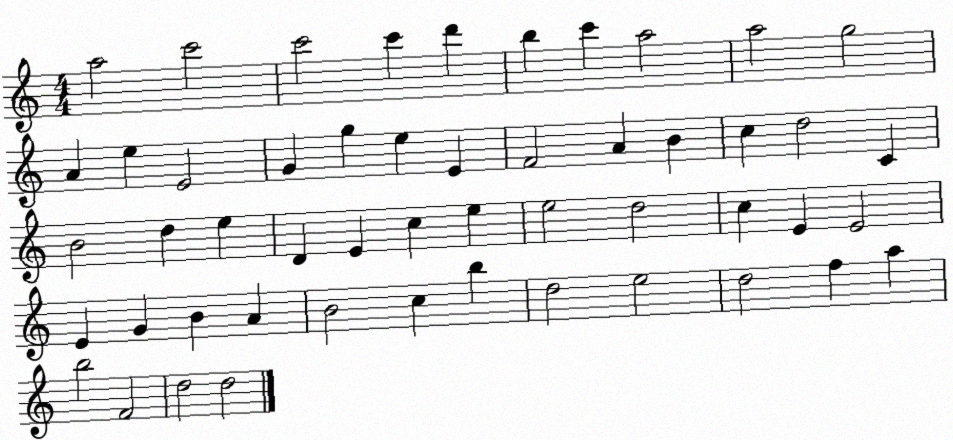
X:1
T:
M:4/4
L:1/8
K:C
a4 c'4 | c'4 c'2 d'2 | b2 c'2 a4 | a4 g4 |
A2 e2 E4 | G2 g2 e2 E2 | F4 A2 B2 | c2 d4 C2 |
B4 d2 e2 | D2 E2 c2 e2 | e4 d4 | c2 E2 E4 |
E2 G2 B2 A2 | B4 c2 b2 | d4 e4 | d4 f2 a2 |
b4 F4 | d4 d4 |]